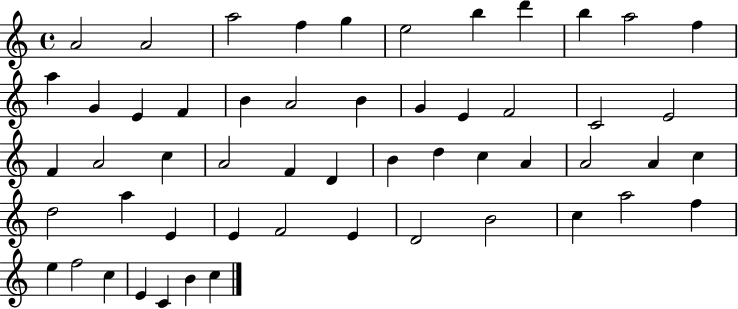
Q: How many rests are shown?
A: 0